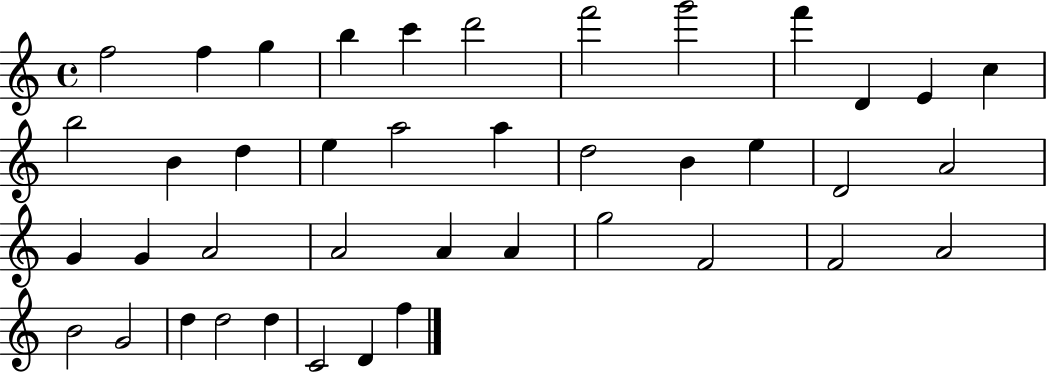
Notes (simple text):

F5/h F5/q G5/q B5/q C6/q D6/h F6/h G6/h F6/q D4/q E4/q C5/q B5/h B4/q D5/q E5/q A5/h A5/q D5/h B4/q E5/q D4/h A4/h G4/q G4/q A4/h A4/h A4/q A4/q G5/h F4/h F4/h A4/h B4/h G4/h D5/q D5/h D5/q C4/h D4/q F5/q